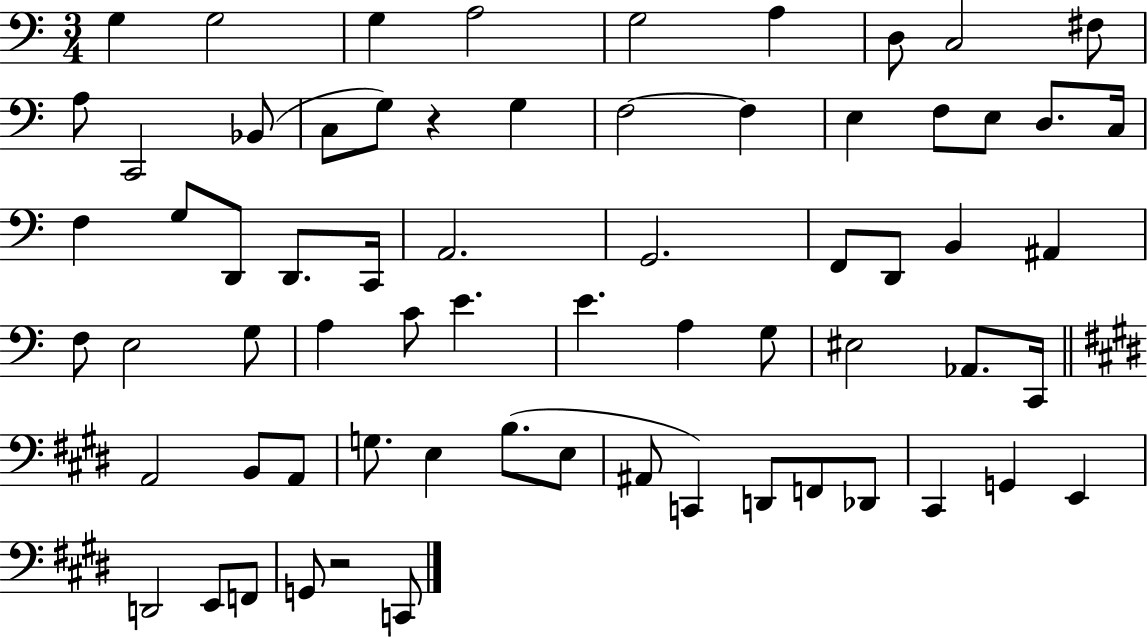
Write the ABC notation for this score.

X:1
T:
M:3/4
L:1/8
K:C clef=bass
G,2 G,4 | G,2 A,4 | G,4 A,2 | D, C,4 ^F, |
A, C,,4 (_B,, | C, G,) z2 G,2 | F,4- F,2 | E,2 F, E, D,3/2 C,/2 |
F,2 G, D,, D,,3/2 C,,/2 | A,,6 | G,,6 | F,, D,, B,,2 ^A,,2 |
F, E,4 G, | A,2 C E3 | E3 A,2 G, | ^E,4 _A,,3/2 C,,/2 ||
K:E clef=bass
A,,4 B,, A,, | =G,3/2 E,2 (B,3/2 E, | ^A,, =C,,2) =D,, =F,, _D,, | C,,2 =G,,2 E,,2 |
=D,,4 E,, =F,, | =G,, z4 =C,, |]